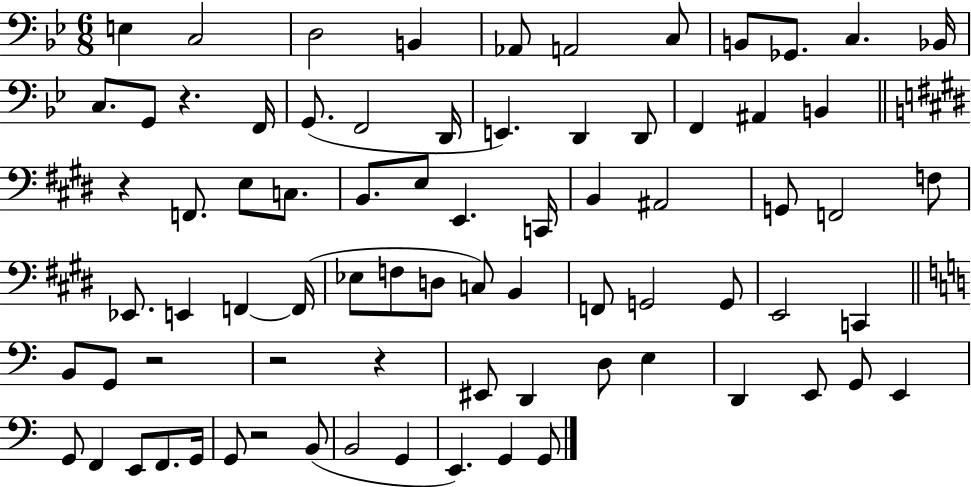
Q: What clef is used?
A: bass